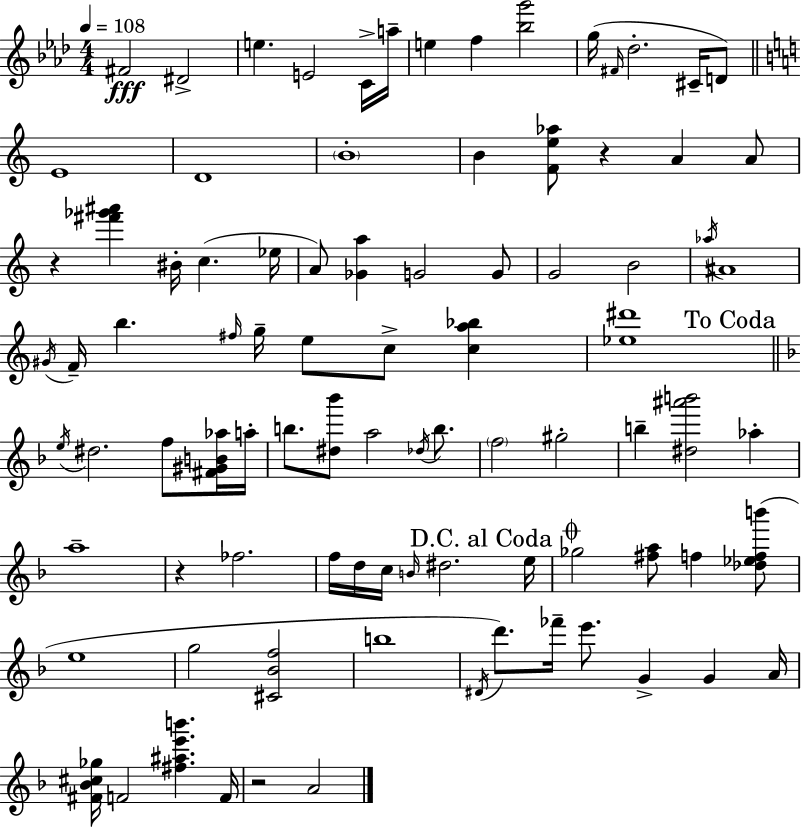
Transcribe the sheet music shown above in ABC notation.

X:1
T:
M:4/4
L:1/8
Q:1/4=108
K:Fm
!fff!^F4 !accent!^D4 | =e3 =E4 !accent!C/2 !tenuto!=a/2 | =e2 f2 [bg']4 | (g/2 {^F/2} .d6 !tenuto!^C/2 =D) ||
K:Am
E8 | D8 | .B8 | B2 [Fe_a] z2 =A2 =A |
z2 [^f'_g'^a']2 .^B/2 (c3 _e/2 | A) [_Ga]2 =G4 =G | G4 B4 | {/_a/2} ^A8 |
{/^G/2} !tenuto!F/2 b3 {^f/2} !tenuto!=g/2 e !accent!c [ca_b]2 | [_e^d']8 "^To Coda"||
K:Dm
{/e/2} ^d6 f [^F^G=B_a]/2 .=a/2 | =b3/2 [^d_b'] a4 {/_d/2} =b3/2 | f4 .^g4 | !tenuto!=b2 [^d^a'=b']4 ._a2 |
!tenuto!a8 | z2 _f6 | f/2 d/2 c/2 {=B/2} ^d6 e/2 "^D.C. al Coda"| !coda!_g4 [^fa] =f2 ([_d_e=f=b'] |
e8 | g4 [^CBf]4 | =b8 | {/^D/2} =d'3/2) !tenuto!_f'/2 e'3/2 !accent!G2 G2 A/2 |
[^FB^c_g]/2 =F4 [^f^ae'=b']3 =F/2 | z4 A4 |]